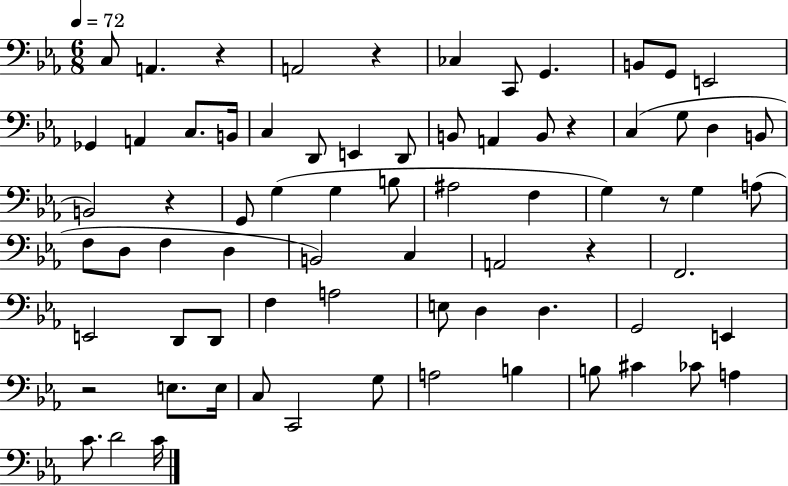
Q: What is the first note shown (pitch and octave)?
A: C3